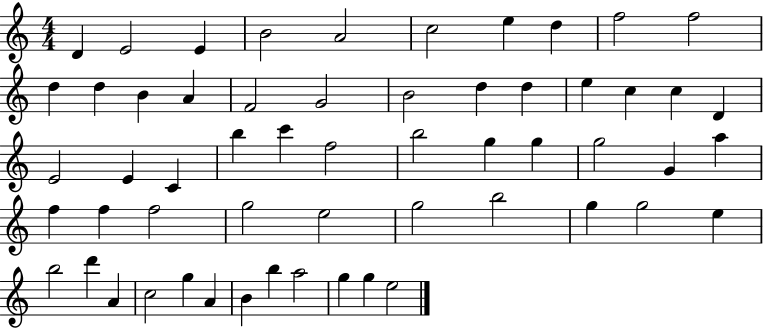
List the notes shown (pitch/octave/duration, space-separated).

D4/q E4/h E4/q B4/h A4/h C5/h E5/q D5/q F5/h F5/h D5/q D5/q B4/q A4/q F4/h G4/h B4/h D5/q D5/q E5/q C5/q C5/q D4/q E4/h E4/q C4/q B5/q C6/q F5/h B5/h G5/q G5/q G5/h G4/q A5/q F5/q F5/q F5/h G5/h E5/h G5/h B5/h G5/q G5/h E5/q B5/h D6/q A4/q C5/h G5/q A4/q B4/q B5/q A5/h G5/q G5/q E5/h